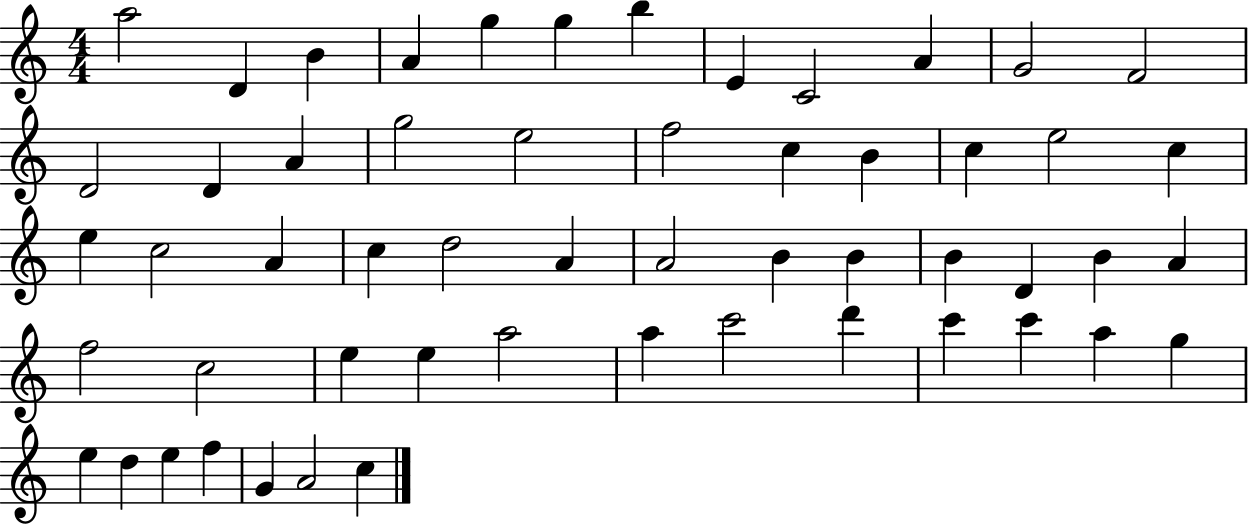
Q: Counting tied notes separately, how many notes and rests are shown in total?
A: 55